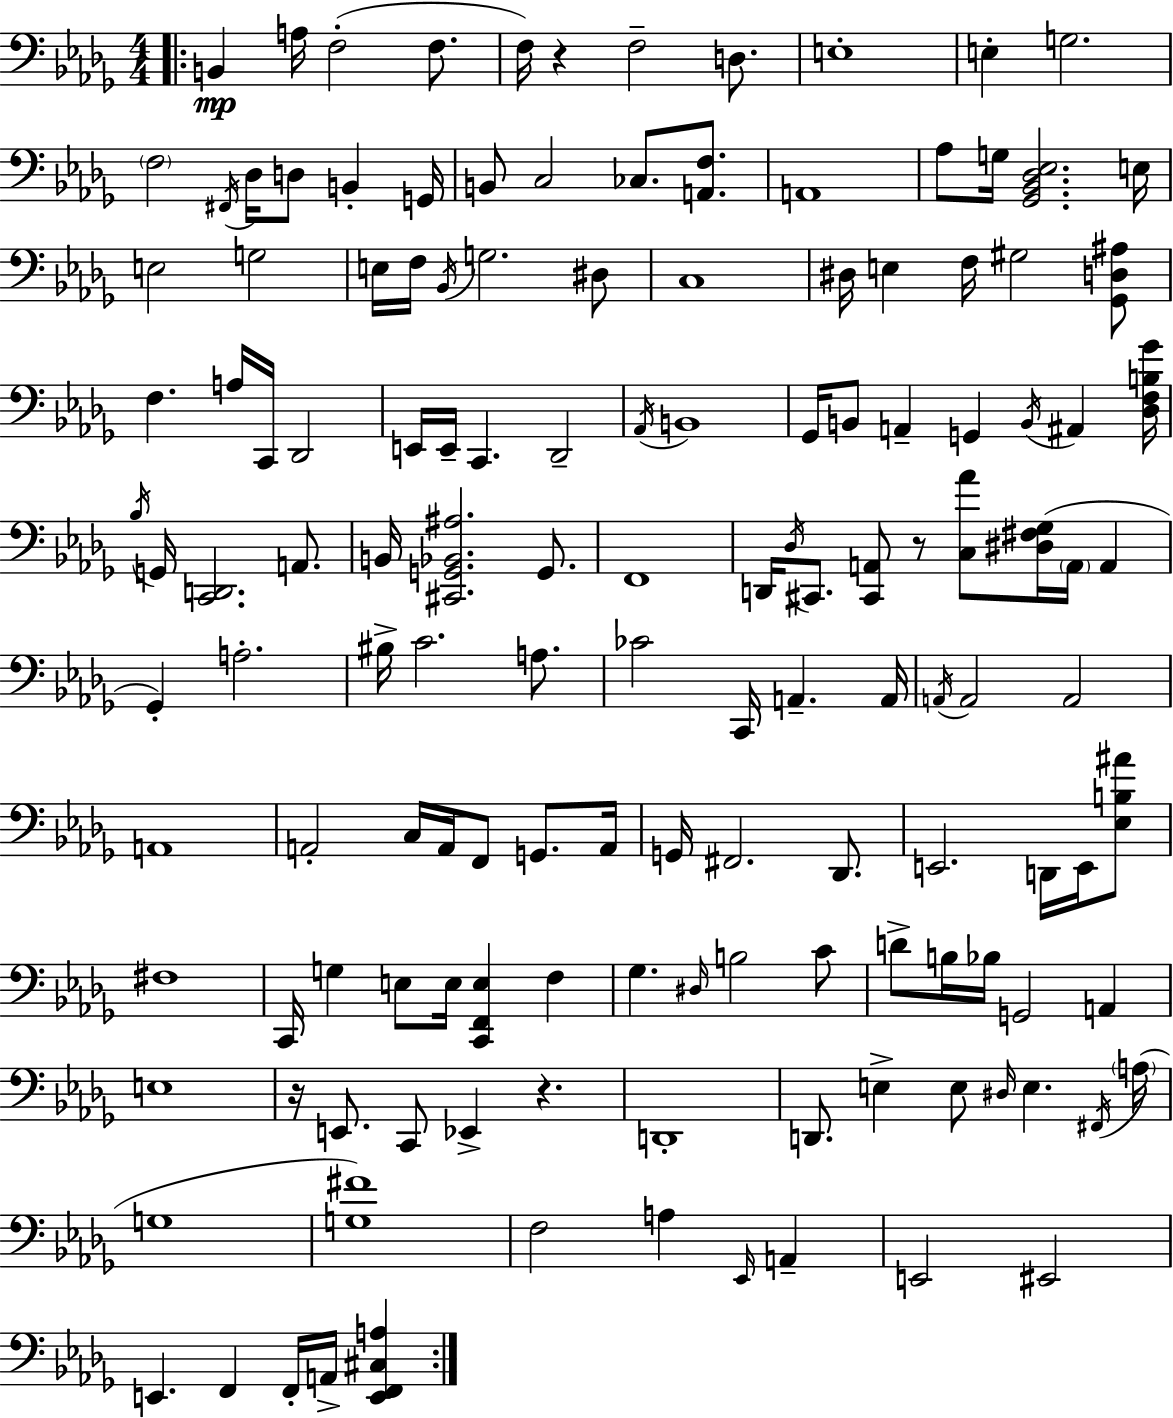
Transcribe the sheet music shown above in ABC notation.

X:1
T:
M:4/4
L:1/8
K:Bbm clef=bass
|: !mp!=B,,2 =A,/2 (.F,4 F,3/2 | F,/2) z2 !tenuto!F,4 =D,3/2 | .=E,8 | .=E,2 =G,6 |
F,4 {/^F,,/2} D,/2 =D, .=B,,2 =G,,/2 | =B,, C,4 _C,3/2 [=A,,F,]3/2 | =A,,8 | A, =G,/2 [_G,,B,,D,E,]6 =E,/2 |
=E,4 =G,4 | =E,/2 F,/2 {/B,,/2} =G,6 ^D, | C,8 | ^D,/2 =E,2 F,/2 ^G,4 [_G,,=D,^A,] |
F,3 =A,/2 C,,/2 D,,4 | =E,,/2 !tenuto!=E,,/2 C,,3 !tenuto!D,,4 | {/A,,/2} =B,,8 | G,,/2 =B,, !tenuto!=A,,2 =G,,2 {/=B,,/2} ^A,,2 [D,F,=B,_G]/2 |
{/B,/2} =G,,/2 [C,,=D,,]6 =A,,3/2 | =B,,/2 [^C,,=G,,_B,,^A,]6 =G,,3/2 | F,,8 | =D,,/2 {/_D,/2} ^C,,3/2 [^C,,=A,,] z [=C,_A] ([^D,^F,G,]/2 =A,,/2 =A,,2 |
.G,,2) .=A,6 | !accent!^B,/2 C6 =A,3/2 | _C4 =C,,/2 !tenuto!=A,,3 =A,,/2 | {/=A,,/2} =A,,4 =A,,4 |
=A,,8 | .=A,,4 C,/2 =A,,/2 F,, =G,,3/2 =A,,/2 | =G,,/2 ^F,,6 D,,3/2 | =E,,6 =D,,/2 =E,,/2 [_E,=B,^A] |
^F,8 | C,,/2 =G,2 =E, =E,/2 [C,,F,,=E,]2 F,2 | G,3 {^D,/2} =B,4 C | !accent!=D =B,/2 _B,/2 =G,,4 =A,,2 |
=E,8 | z/2 =E,,3/2 C,, !accent!_E,,2 z3 | .=D,,8 | =D,,3/2 !accent!=E,2 =E, {^D,/2} =E,3 {/^F,,/2} (=A,/2 |
=G,8 | [=G,^F]8) | F,4 =A,2 {E,,/2} !tenuto!=A,,2 | =E,,4 ^E,,4 |
=E,,3 F,,2 .F,,/2 !accent!=A,,/2 [=E,,F,,^C,=A,]2 :|